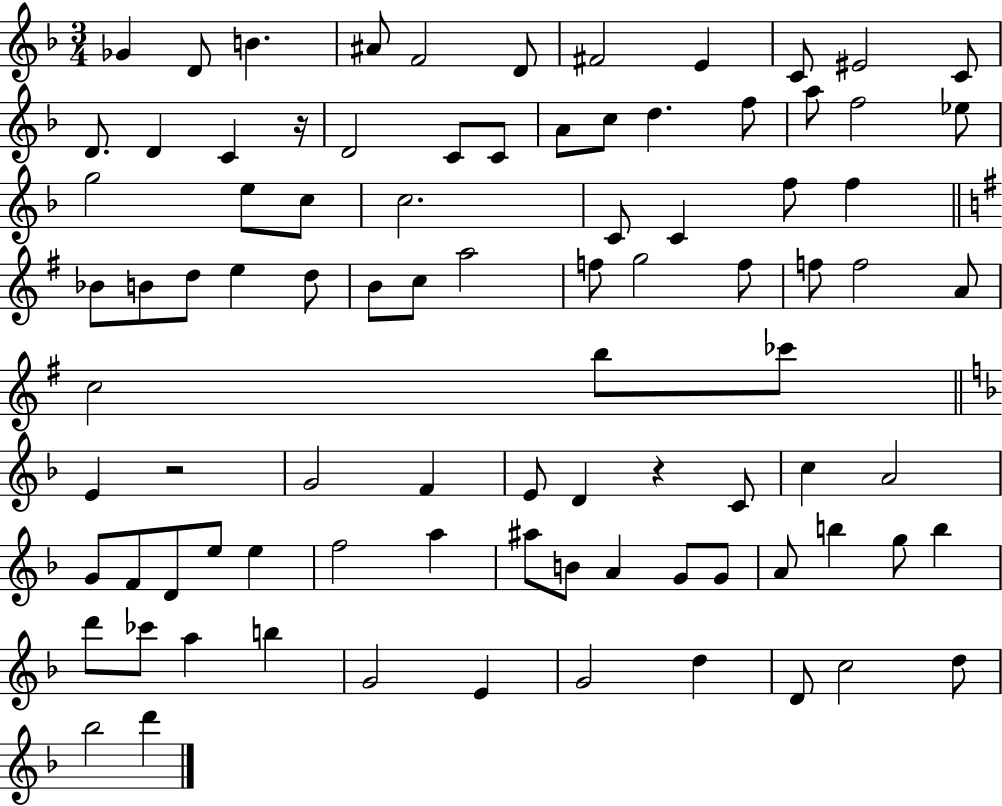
Gb4/q D4/e B4/q. A#4/e F4/h D4/e F#4/h E4/q C4/e E#4/h C4/e D4/e. D4/q C4/q R/s D4/h C4/e C4/e A4/e C5/e D5/q. F5/e A5/e F5/h Eb5/e G5/h E5/e C5/e C5/h. C4/e C4/q F5/e F5/q Bb4/e B4/e D5/e E5/q D5/e B4/e C5/e A5/h F5/e G5/h F5/e F5/e F5/h A4/e C5/h B5/e Cb6/e E4/q R/h G4/h F4/q E4/e D4/q R/q C4/e C5/q A4/h G4/e F4/e D4/e E5/e E5/q F5/h A5/q A#5/e B4/e A4/q G4/e G4/e A4/e B5/q G5/e B5/q D6/e Cb6/e A5/q B5/q G4/h E4/q G4/h D5/q D4/e C5/h D5/e Bb5/h D6/q